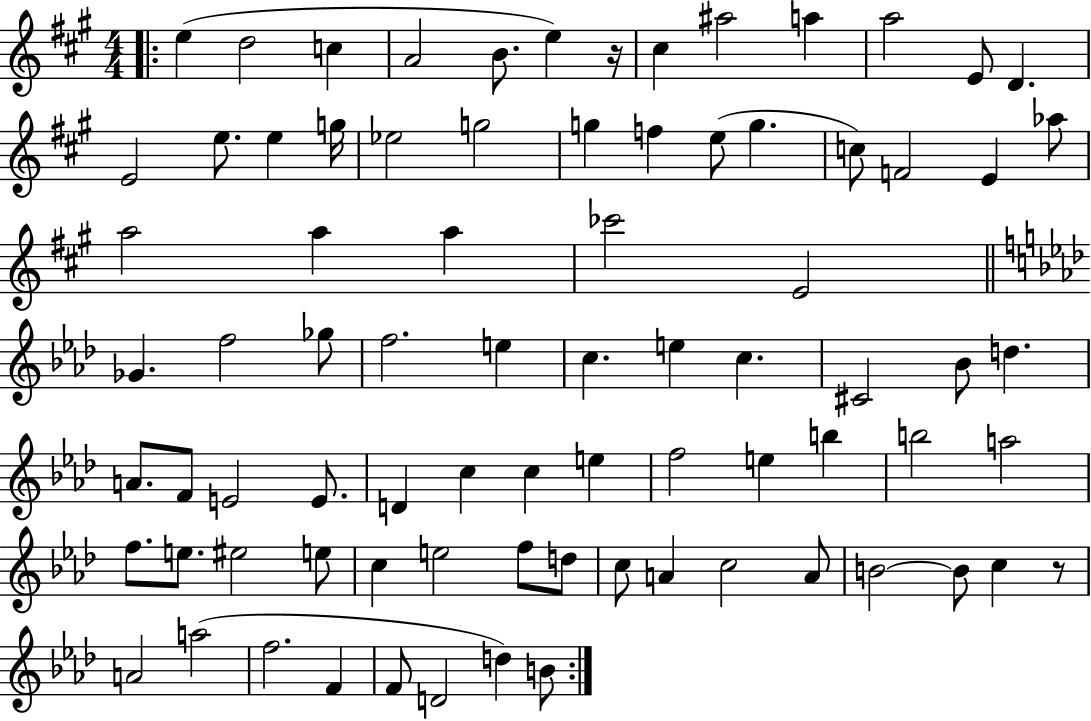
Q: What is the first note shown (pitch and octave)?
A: E5